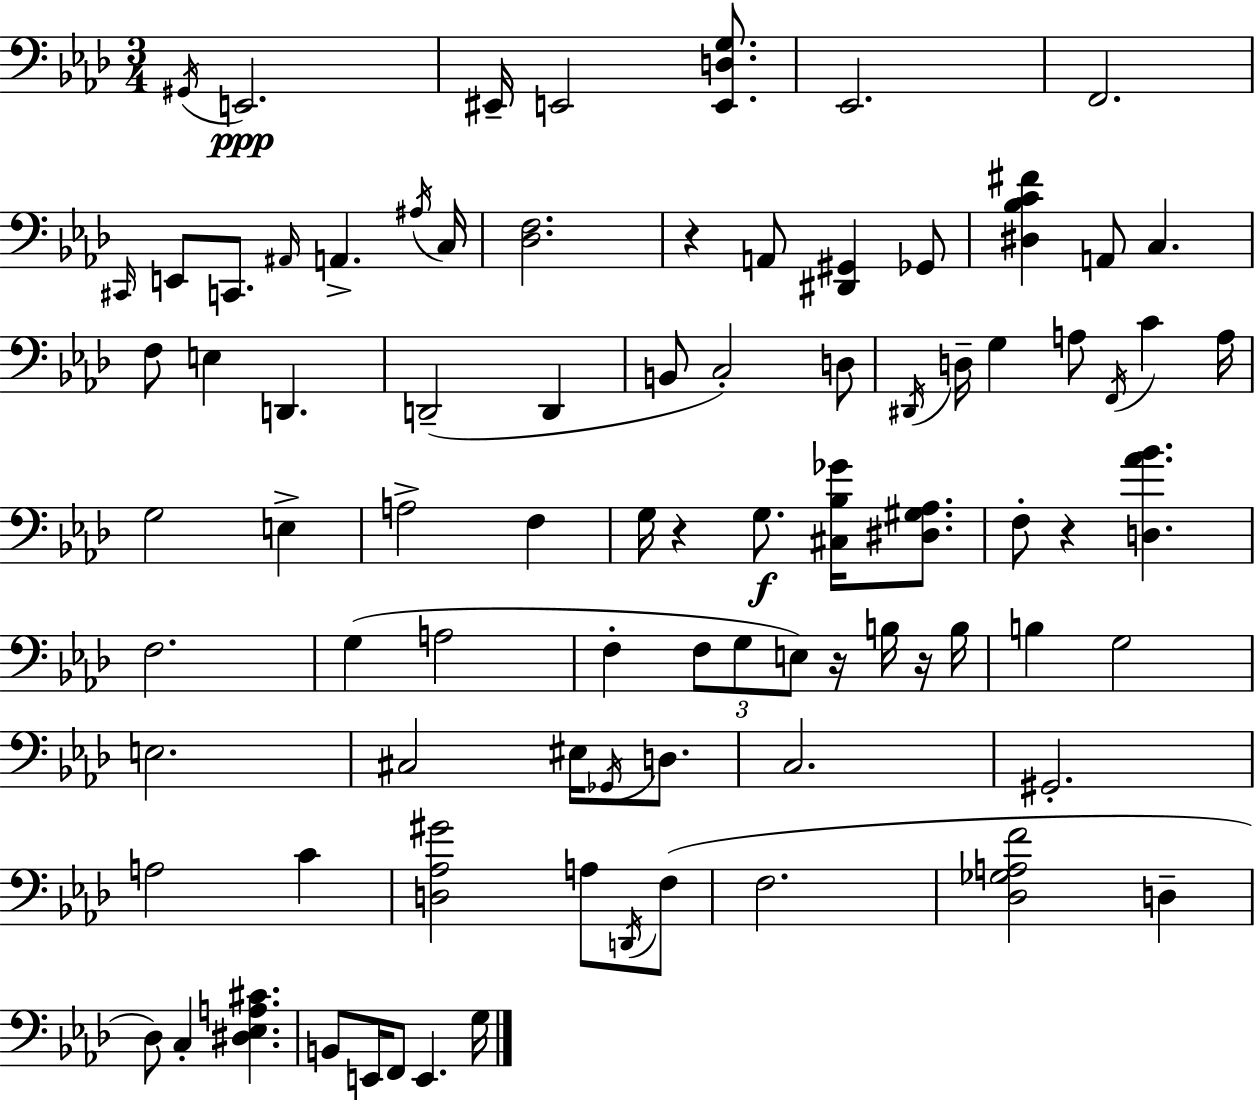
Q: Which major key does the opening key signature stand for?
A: Ab major